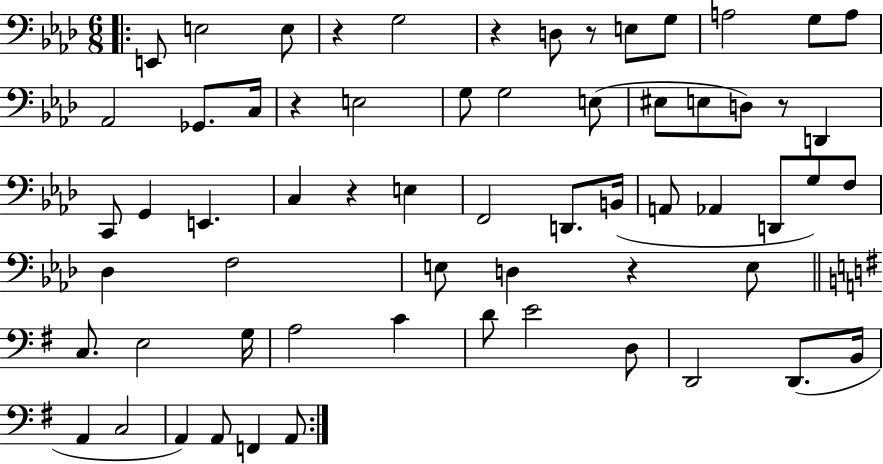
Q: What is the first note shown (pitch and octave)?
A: E2